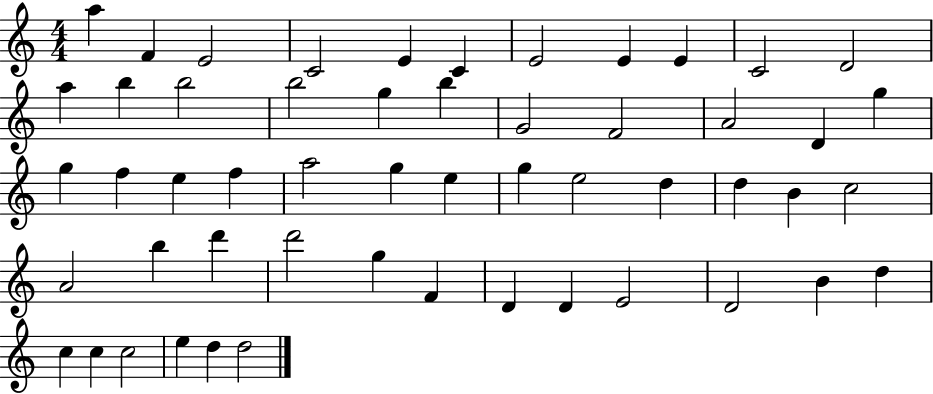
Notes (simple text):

A5/q F4/q E4/h C4/h E4/q C4/q E4/h E4/q E4/q C4/h D4/h A5/q B5/q B5/h B5/h G5/q B5/q G4/h F4/h A4/h D4/q G5/q G5/q F5/q E5/q F5/q A5/h G5/q E5/q G5/q E5/h D5/q D5/q B4/q C5/h A4/h B5/q D6/q D6/h G5/q F4/q D4/q D4/q E4/h D4/h B4/q D5/q C5/q C5/q C5/h E5/q D5/q D5/h